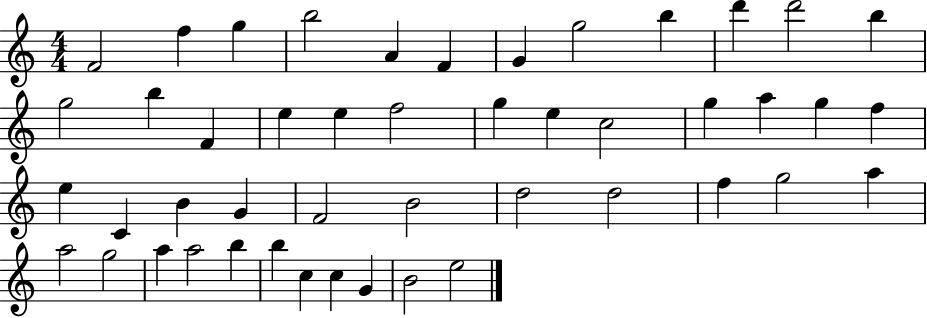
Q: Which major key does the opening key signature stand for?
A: C major